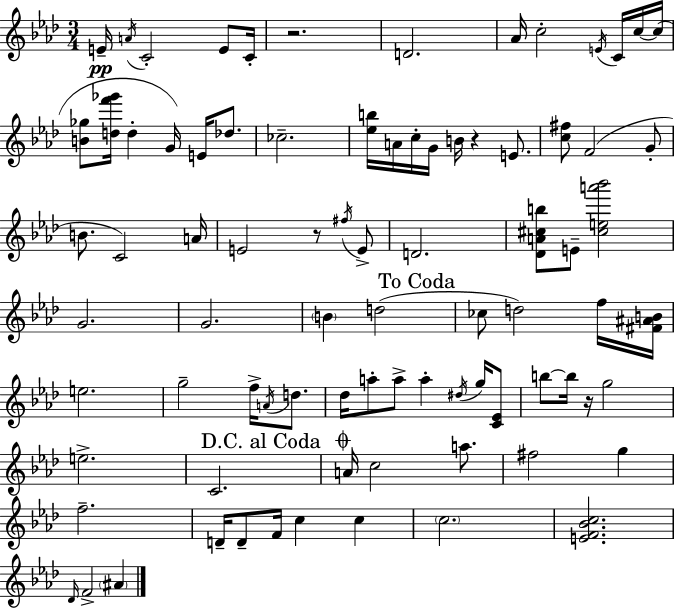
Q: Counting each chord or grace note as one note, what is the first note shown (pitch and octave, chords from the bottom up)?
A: E4